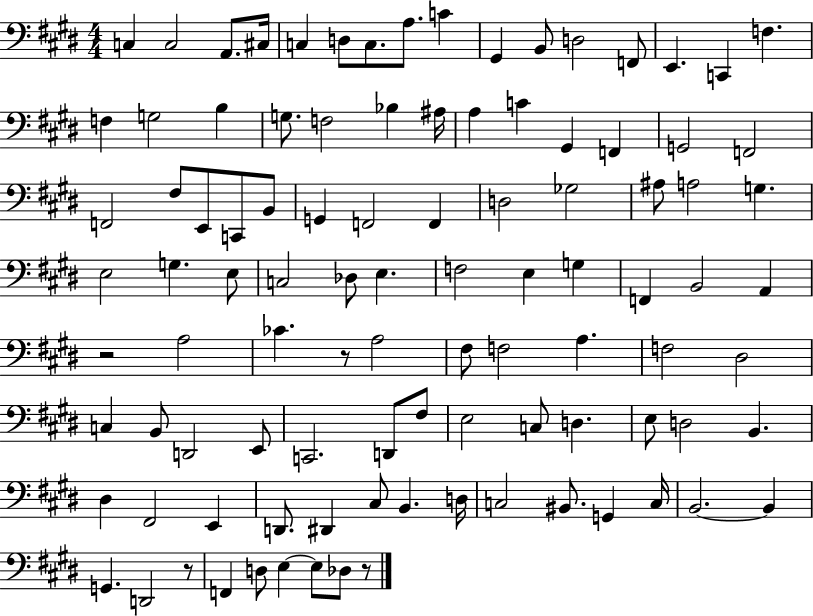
C3/q C3/h A2/e. C#3/s C3/q D3/e C3/e. A3/e. C4/q G#2/q B2/e D3/h F2/e E2/q. C2/q F3/q. F3/q G3/h B3/q G3/e. F3/h Bb3/q A#3/s A3/q C4/q G#2/q F2/q G2/h F2/h F2/h F#3/e E2/e C2/e B2/e G2/q F2/h F2/q D3/h Gb3/h A#3/e A3/h G3/q. E3/h G3/q. E3/e C3/h Db3/e E3/q. F3/h E3/q G3/q F2/q B2/h A2/q R/h A3/h Cb4/q. R/e A3/h F#3/e F3/h A3/q. F3/h D#3/h C3/q B2/e D2/h E2/e C2/h. D2/e F#3/e E3/h C3/e D3/q. E3/e D3/h B2/q. D#3/q F#2/h E2/q D2/e. D#2/q C#3/e B2/q. D3/s C3/h B#2/e. G2/q C3/s B2/h. B2/q G2/q. D2/h R/e F2/q D3/e E3/q E3/e Db3/e R/e